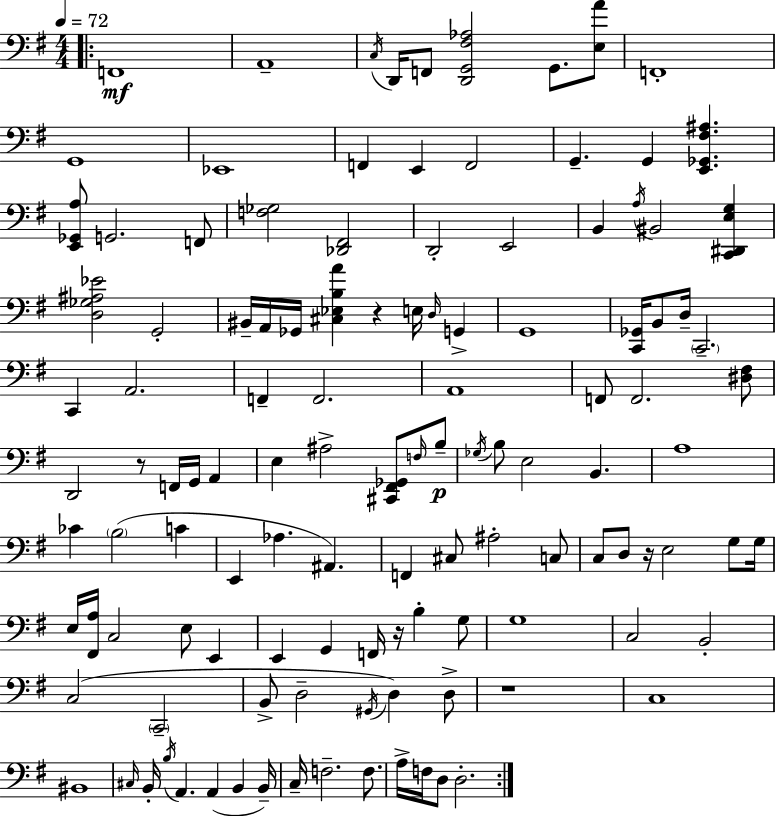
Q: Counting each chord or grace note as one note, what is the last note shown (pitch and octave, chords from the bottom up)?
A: D3